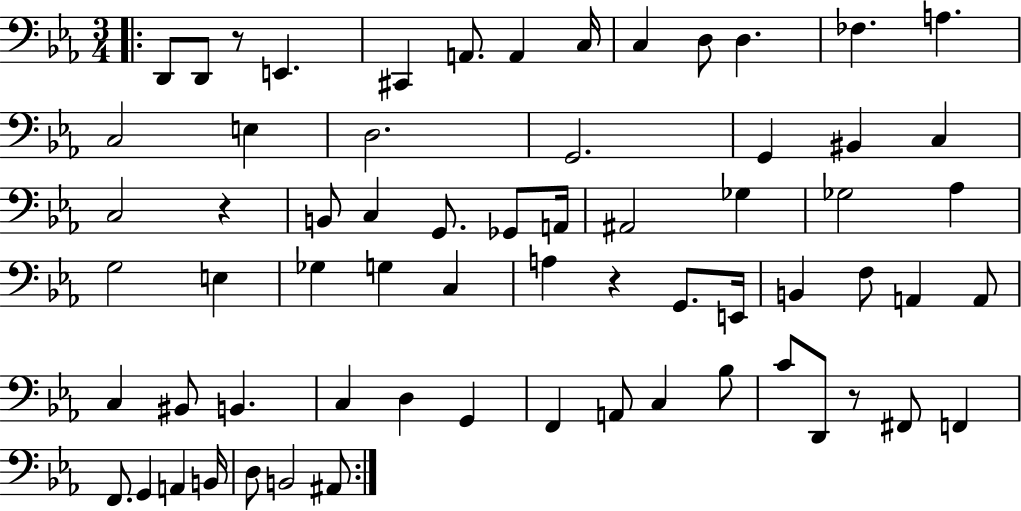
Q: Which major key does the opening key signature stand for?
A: Eb major